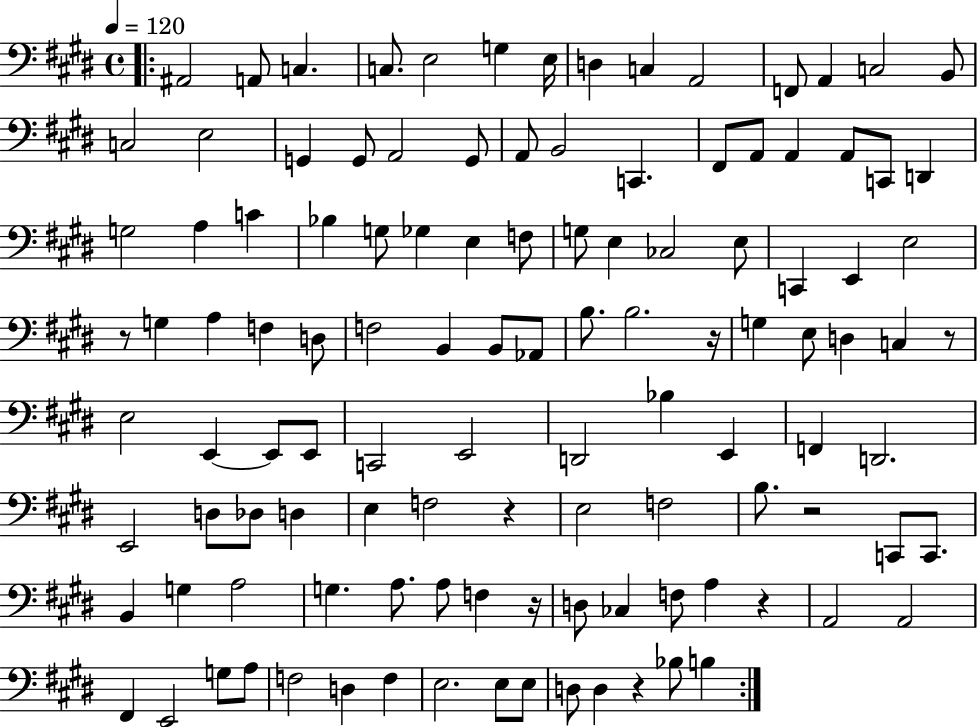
A#2/h A2/e C3/q. C3/e. E3/h G3/q E3/s D3/q C3/q A2/h F2/e A2/q C3/h B2/e C3/h E3/h G2/q G2/e A2/h G2/e A2/e B2/h C2/q. F#2/e A2/e A2/q A2/e C2/e D2/q G3/h A3/q C4/q Bb3/q G3/e Gb3/q E3/q F3/e G3/e E3/q Cb3/h E3/e C2/q E2/q E3/h R/e G3/q A3/q F3/q D3/e F3/h B2/q B2/e Ab2/e B3/e. B3/h. R/s G3/q E3/e D3/q C3/q R/e E3/h E2/q E2/e E2/e C2/h E2/h D2/h Bb3/q E2/q F2/q D2/h. E2/h D3/e Db3/e D3/q E3/q F3/h R/q E3/h F3/h B3/e. R/h C2/e C2/e. B2/q G3/q A3/h G3/q. A3/e. A3/e F3/q R/s D3/e Cb3/q F3/e A3/q R/q A2/h A2/h F#2/q E2/h G3/e A3/e F3/h D3/q F3/q E3/h. E3/e E3/e D3/e D3/q R/q Bb3/e B3/q